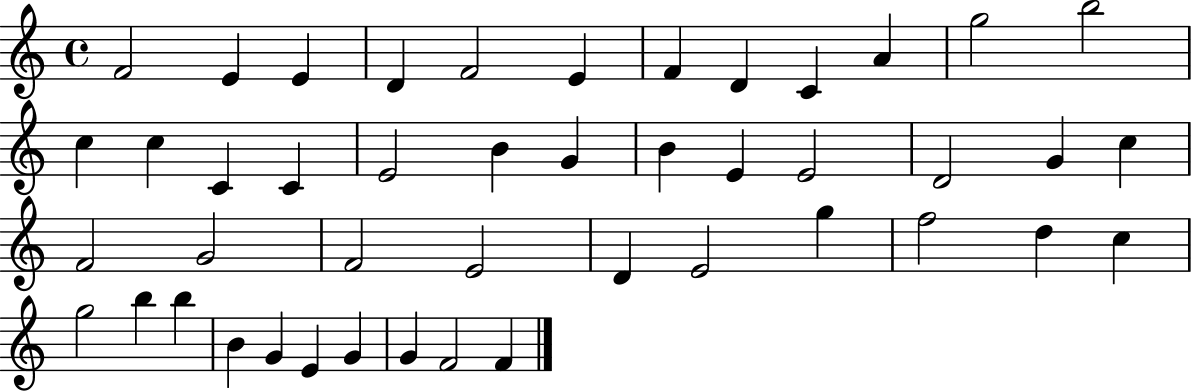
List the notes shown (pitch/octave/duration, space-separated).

F4/h E4/q E4/q D4/q F4/h E4/q F4/q D4/q C4/q A4/q G5/h B5/h C5/q C5/q C4/q C4/q E4/h B4/q G4/q B4/q E4/q E4/h D4/h G4/q C5/q F4/h G4/h F4/h E4/h D4/q E4/h G5/q F5/h D5/q C5/q G5/h B5/q B5/q B4/q G4/q E4/q G4/q G4/q F4/h F4/q